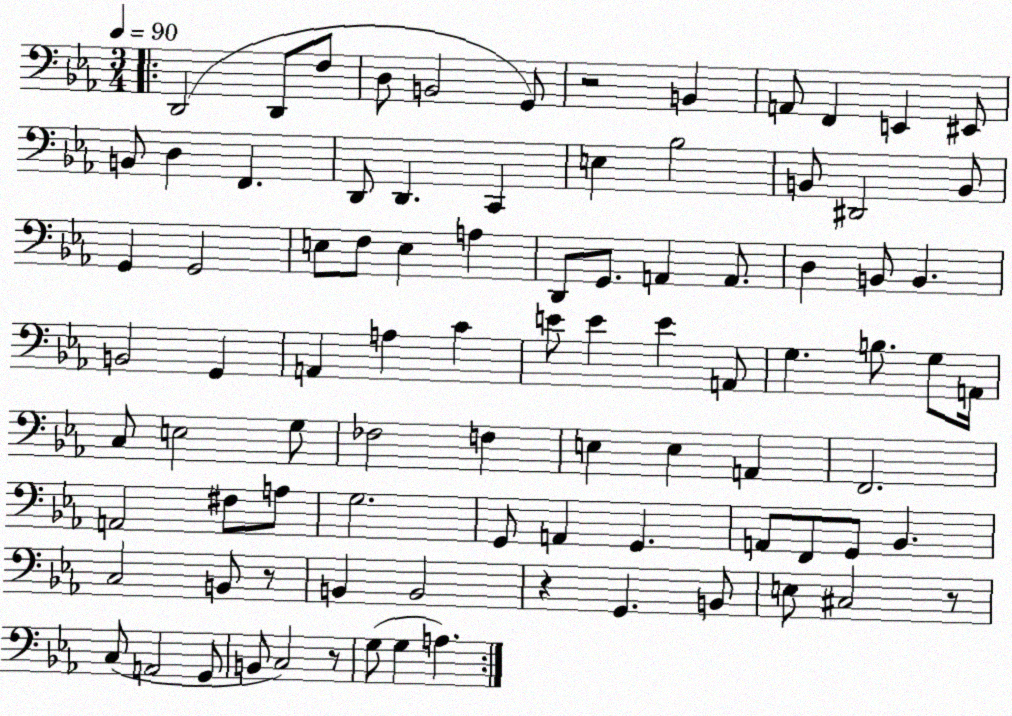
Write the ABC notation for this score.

X:1
T:
M:3/4
L:1/8
Q:1/4=90
K:Eb clef=bass
|: (D,,4 D,, F, | D, =B,,4 G,,) | z4 =B,,2 | =A,, F,,2 =E,,2 ^E,, |
=B,, D,2 F,,3 | D,, D,,3 C,,2 | =E,2 B,4 | =B,, ^D,,4 =B,, |
G,,2 G,,4 | =E, F, =E,2 =A,2 | D,, G,,3/2 =A,,2 =A,,3/2 | D,2 =B,, =B,,3 |
=B,,4 G,,2 | =A,,2 =A,2 C2 | =E =E2 =E2 =A,, | G,3 =B,3/2 G, =A,,/2 |
C, =E,4 G, | _F,4 =F,2 | =E,2 =E,2 =A,,2 | F,,6 |
=A,,4 ^F, =A, | G,6 | G,, =A,,2 G,,3 | =A,, F,, G,, B,,3 |
C,4 =B,, z | =B,,2 =B,,4 | z2 G,,3 =B,, | =E, ^C,4 z |
(C, =A,,4 G,, | =B,, C,4) z | (G, G,2 =A,3) :|